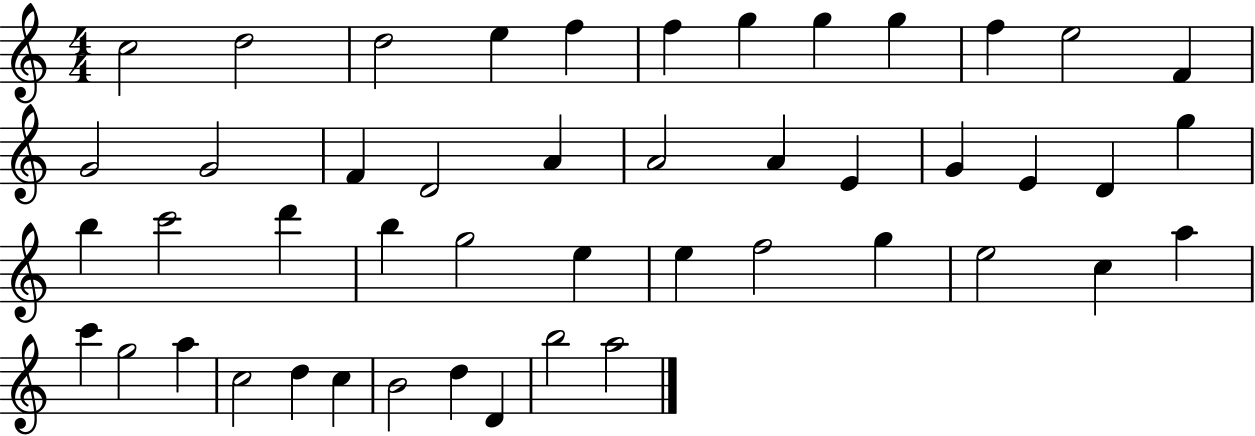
{
  \clef treble
  \numericTimeSignature
  \time 4/4
  \key c \major
  c''2 d''2 | d''2 e''4 f''4 | f''4 g''4 g''4 g''4 | f''4 e''2 f'4 | \break g'2 g'2 | f'4 d'2 a'4 | a'2 a'4 e'4 | g'4 e'4 d'4 g''4 | \break b''4 c'''2 d'''4 | b''4 g''2 e''4 | e''4 f''2 g''4 | e''2 c''4 a''4 | \break c'''4 g''2 a''4 | c''2 d''4 c''4 | b'2 d''4 d'4 | b''2 a''2 | \break \bar "|."
}